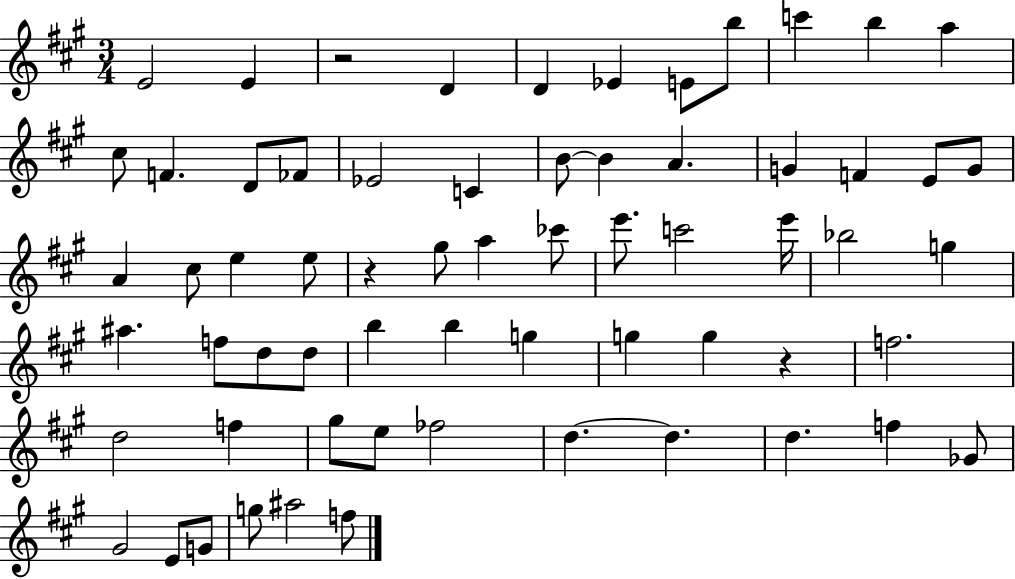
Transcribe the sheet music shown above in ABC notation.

X:1
T:
M:3/4
L:1/8
K:A
E4 E2 | z4 D2 | D2 _E2 =E b | =c'2 b2 a2 |
c =F3 D _F | _E4 =C2 | B- B2 A3 | =G2 =F2 E =G |
A2 c e2 e | z2 g a2 _c' | e'3/2 =c'4 e'/2 | _b4 =g2 |
^a3 =f d d | b2 b2 =g2 | =g2 =g2 z2 | =f6 |
d4 =f2 | g e _f4 | d3- d3 | d3 =f2 _G |
G4 E =G | =g ^a4 =f |]